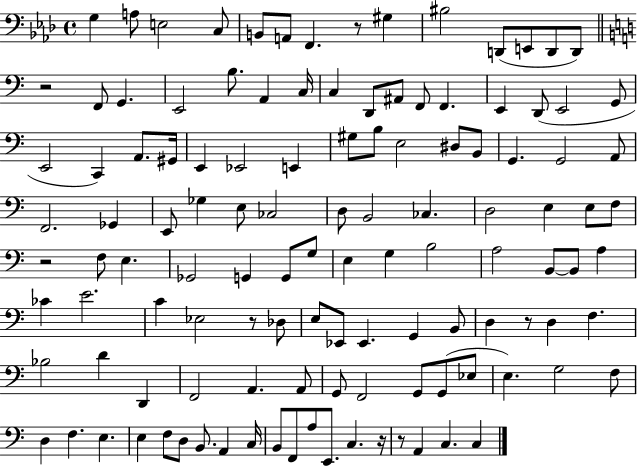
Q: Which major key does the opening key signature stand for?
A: Ab major